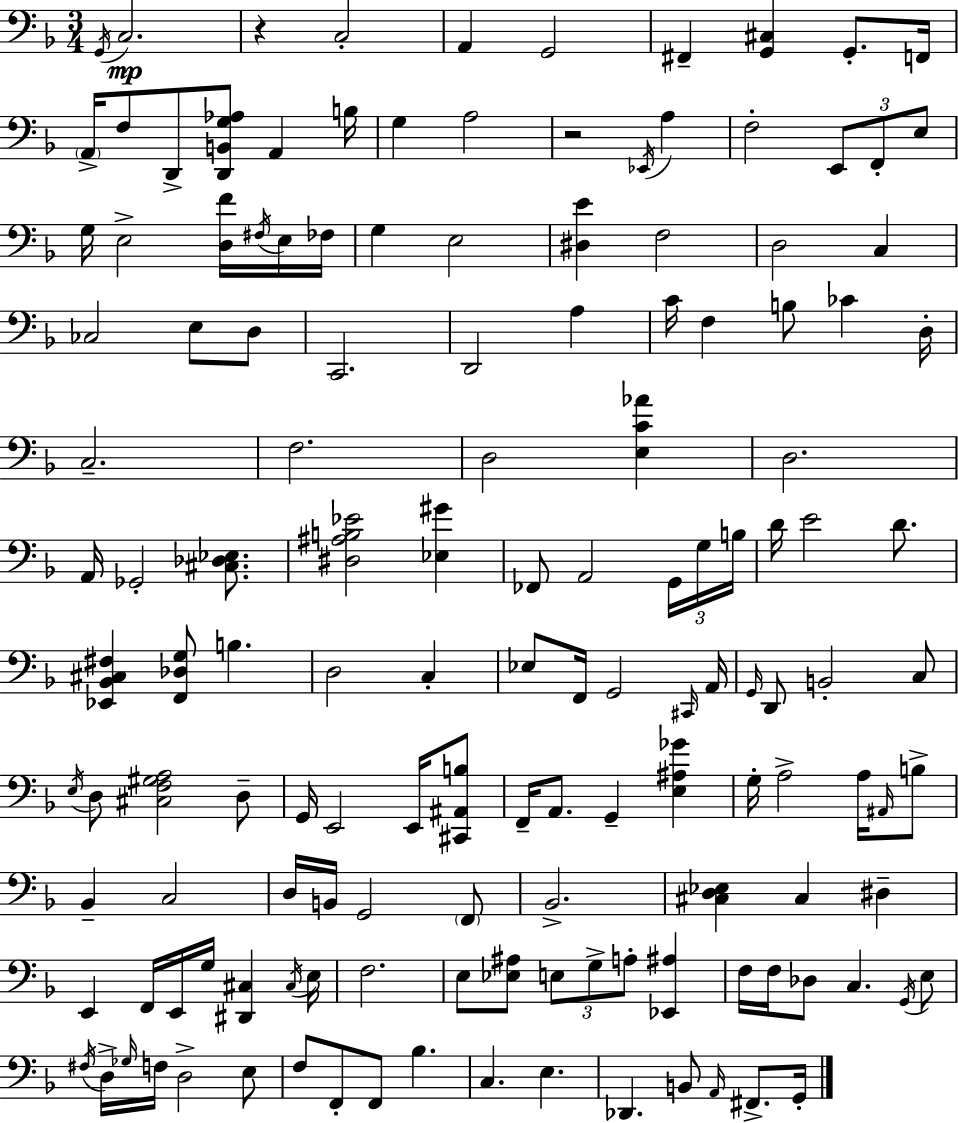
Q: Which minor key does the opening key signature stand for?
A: D minor